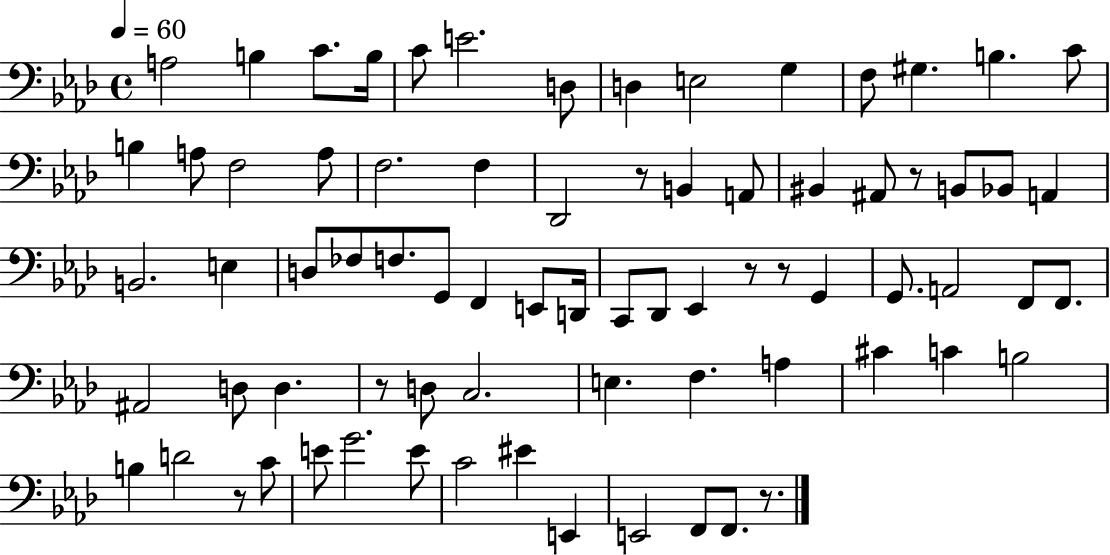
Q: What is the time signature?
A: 4/4